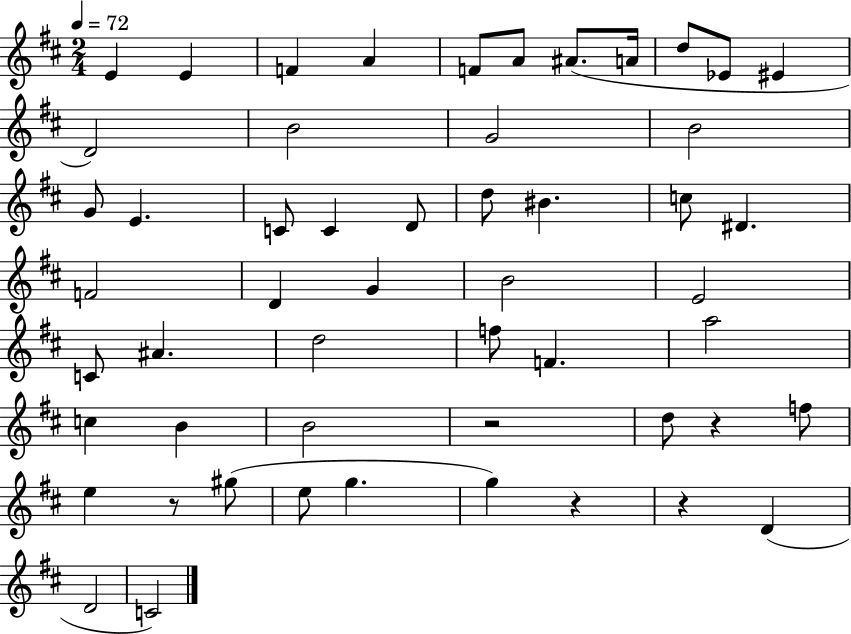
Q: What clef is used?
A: treble